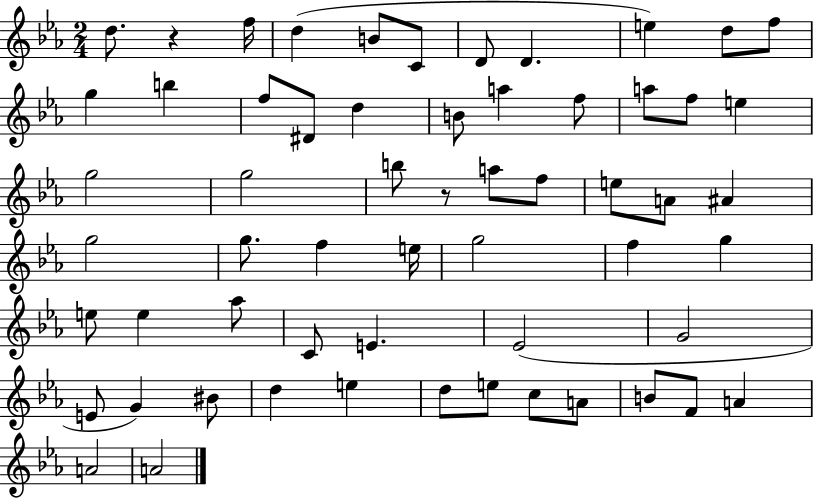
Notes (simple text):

D5/e. R/q F5/s D5/q B4/e C4/e D4/e D4/q. E5/q D5/e F5/e G5/q B5/q F5/e D#4/e D5/q B4/e A5/q F5/e A5/e F5/e E5/q G5/h G5/h B5/e R/e A5/e F5/e E5/e A4/e A#4/q G5/h G5/e. F5/q E5/s G5/h F5/q G5/q E5/e E5/q Ab5/e C4/e E4/q. Eb4/h G4/h E4/e G4/q B#4/e D5/q E5/q D5/e E5/e C5/e A4/e B4/e F4/e A4/q A4/h A4/h